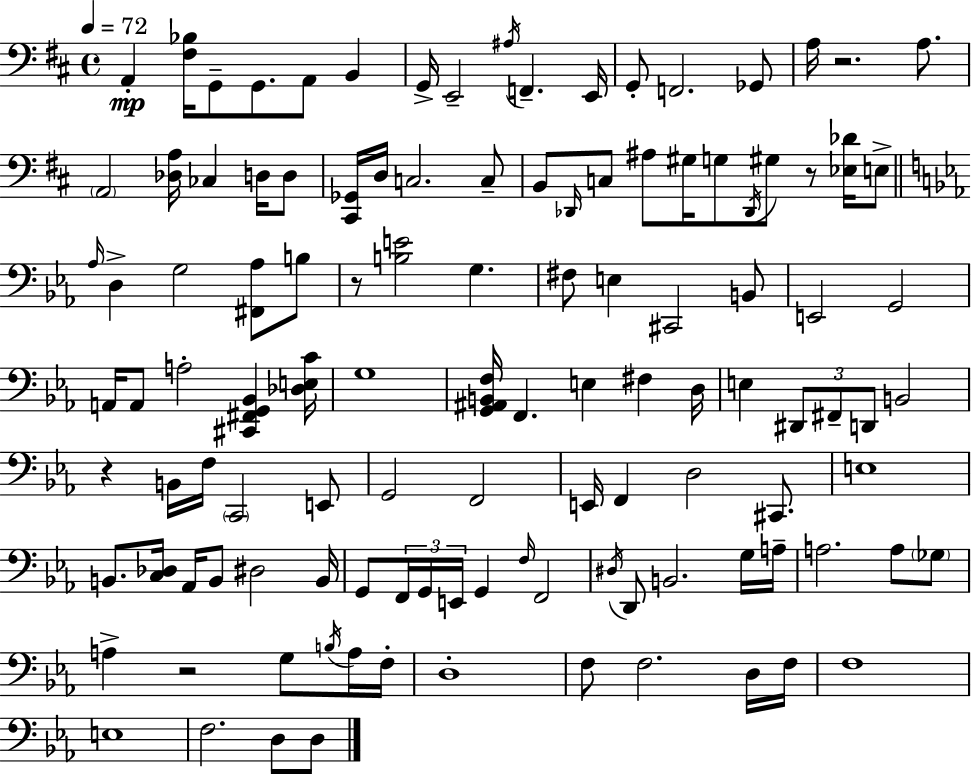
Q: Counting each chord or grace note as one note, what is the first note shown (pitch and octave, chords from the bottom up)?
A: A2